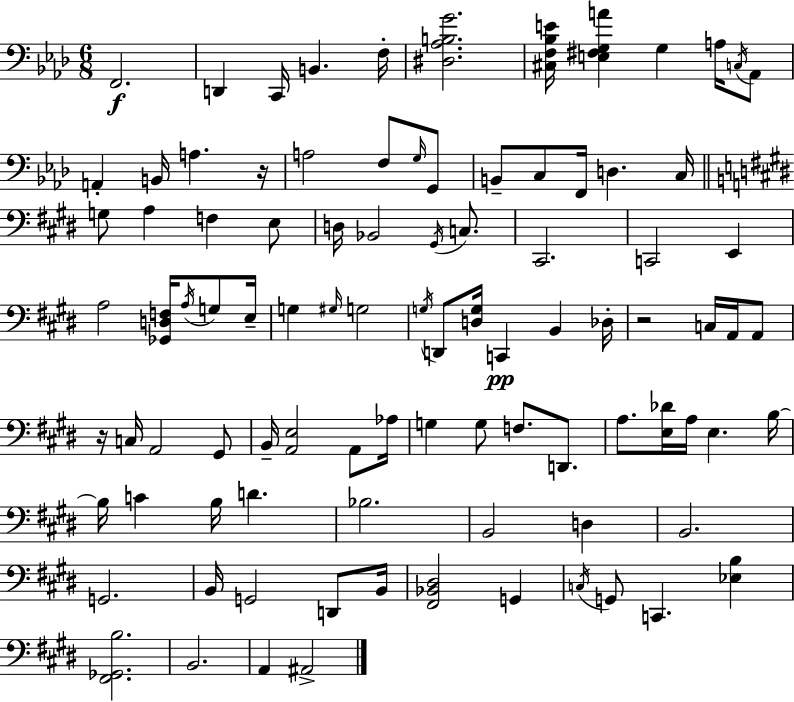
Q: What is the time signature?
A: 6/8